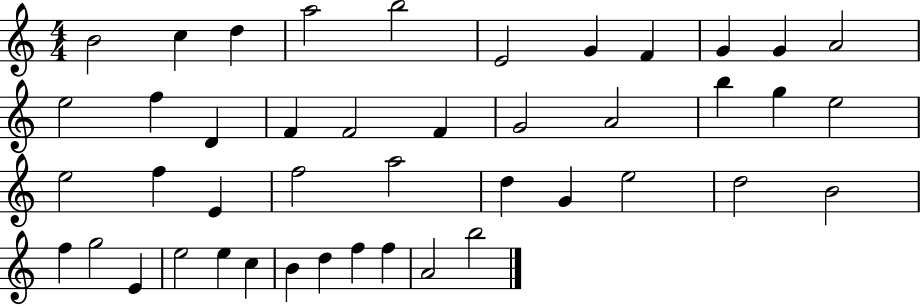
{
  \clef treble
  \numericTimeSignature
  \time 4/4
  \key c \major
  b'2 c''4 d''4 | a''2 b''2 | e'2 g'4 f'4 | g'4 g'4 a'2 | \break e''2 f''4 d'4 | f'4 f'2 f'4 | g'2 a'2 | b''4 g''4 e''2 | \break e''2 f''4 e'4 | f''2 a''2 | d''4 g'4 e''2 | d''2 b'2 | \break f''4 g''2 e'4 | e''2 e''4 c''4 | b'4 d''4 f''4 f''4 | a'2 b''2 | \break \bar "|."
}